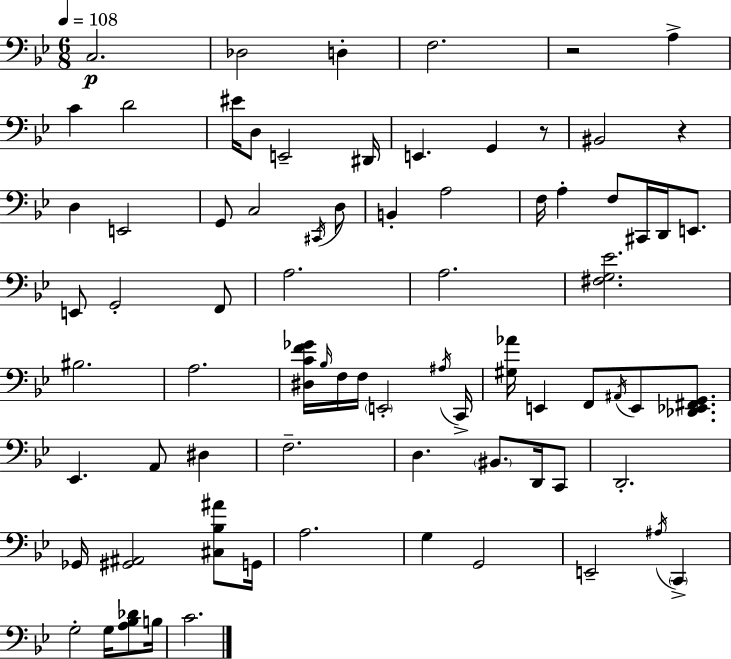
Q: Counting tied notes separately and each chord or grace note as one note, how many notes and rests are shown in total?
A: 76